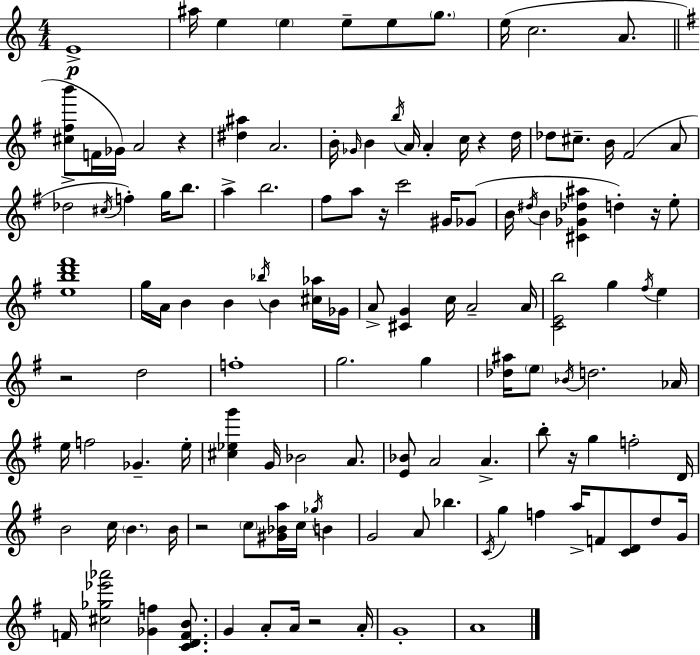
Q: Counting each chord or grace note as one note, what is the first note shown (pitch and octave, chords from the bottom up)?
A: E4